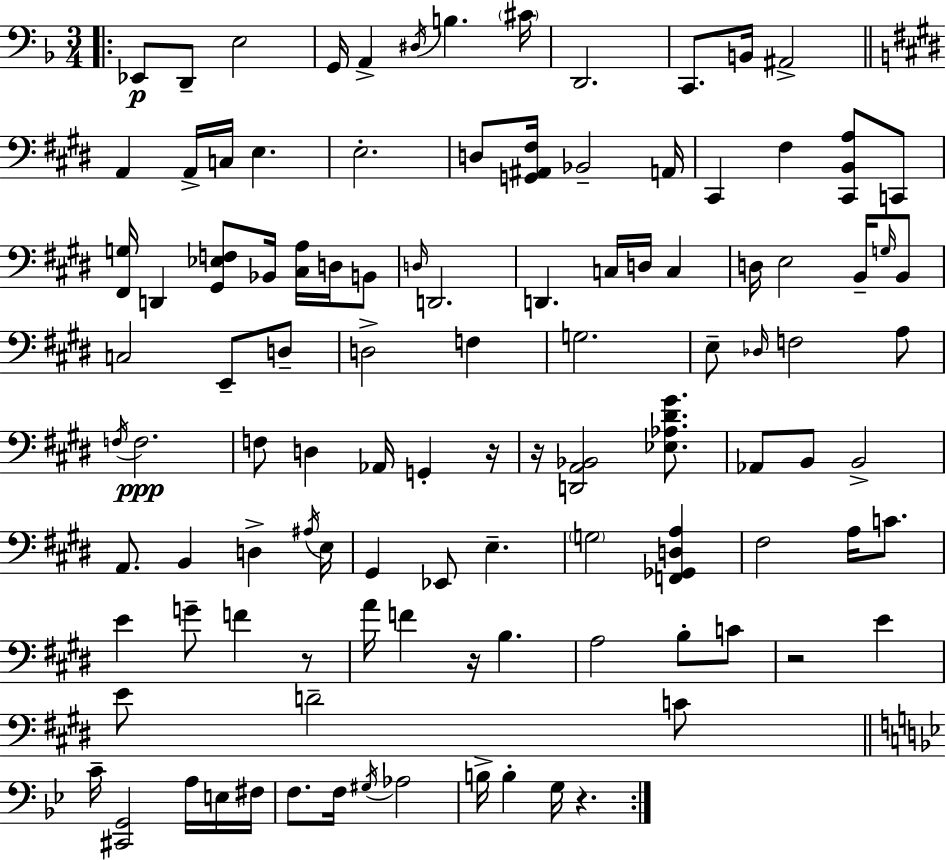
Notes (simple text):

Eb2/e D2/e E3/h G2/s A2/q {D#3/s} B3/q. C#4/s D2/h. C2/e. B2/s A#2/h A2/q A2/s C3/s E3/q. E3/h. D3/e [G2,A#2,F#3]/s Bb2/h A2/s C#2/q F#3/q [C#2,B2,A3]/e C2/e [F#2,G3]/s D2/q [G#2,Eb3,F3]/e Bb2/s [C#3,A3]/s D3/s B2/e {D3/s} D2/h. D2/q. C3/s D3/s C3/q D3/s E3/h B2/s {G3/s} B2/e C3/h E2/e D3/e D3/h F3/q G3/h. E3/e {Db3/s} F3/h A3/e {F3/s} F3/h. F3/e D3/q Ab2/s G2/q R/s R/s [D2,A2,Bb2]/h [Eb3,Ab3,D#4,G#4]/e. Ab2/e B2/e B2/h A2/e. B2/q D3/q {A#3/s} E3/s G#2/q Eb2/e E3/q. G3/h [F2,Gb2,D3,A3]/q F#3/h A3/s C4/e. E4/q G4/e F4/q R/e A4/s F4/q R/s B3/q. A3/h B3/e C4/e R/h E4/q E4/e D4/h C4/e C4/s [C#2,G2]/h A3/s E3/s F#3/s F3/e. F3/s {G#3/s} Ab3/h B3/s B3/q G3/s R/q.